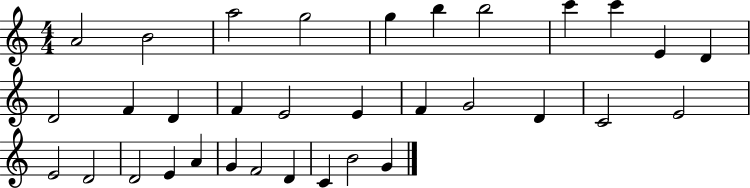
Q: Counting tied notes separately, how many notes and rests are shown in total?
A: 33